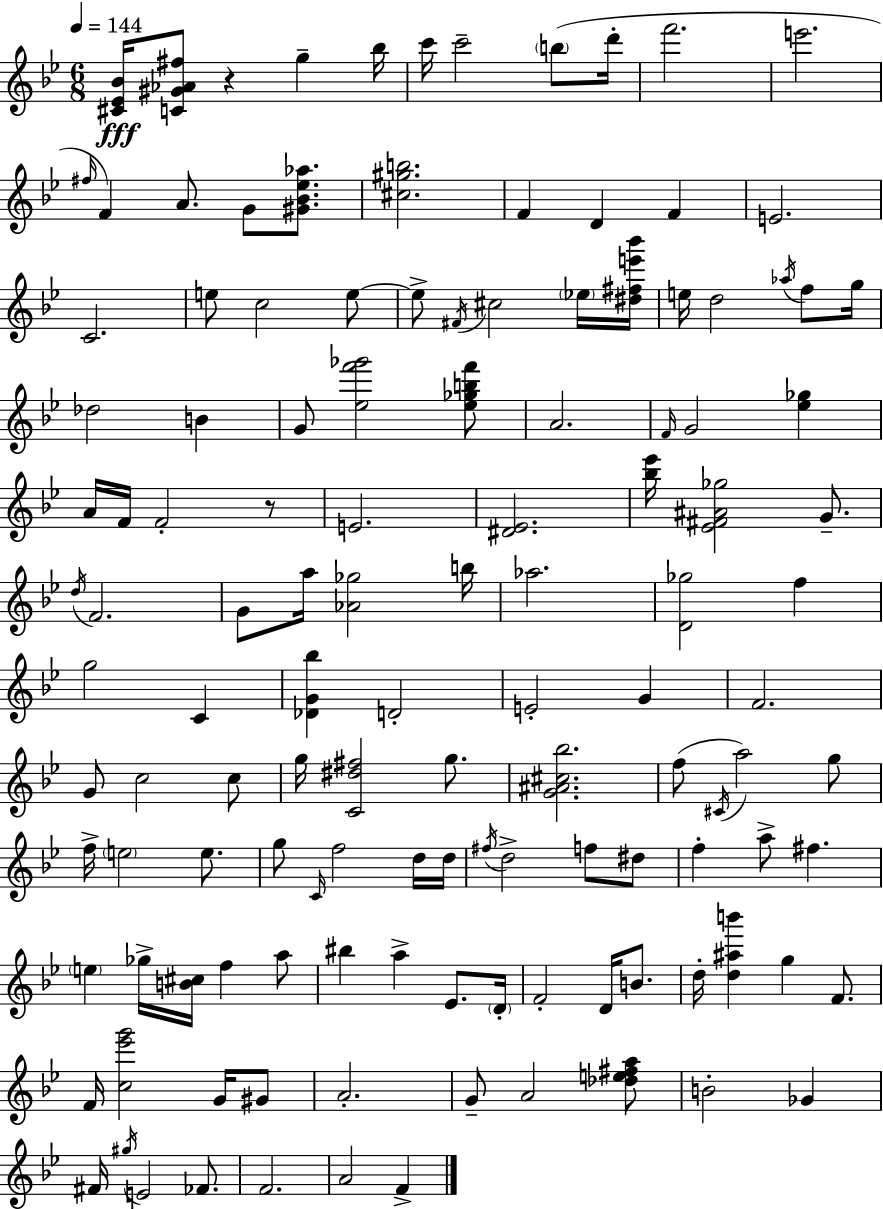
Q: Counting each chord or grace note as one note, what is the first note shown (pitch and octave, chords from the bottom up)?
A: [C#4,Eb4,Bb4]